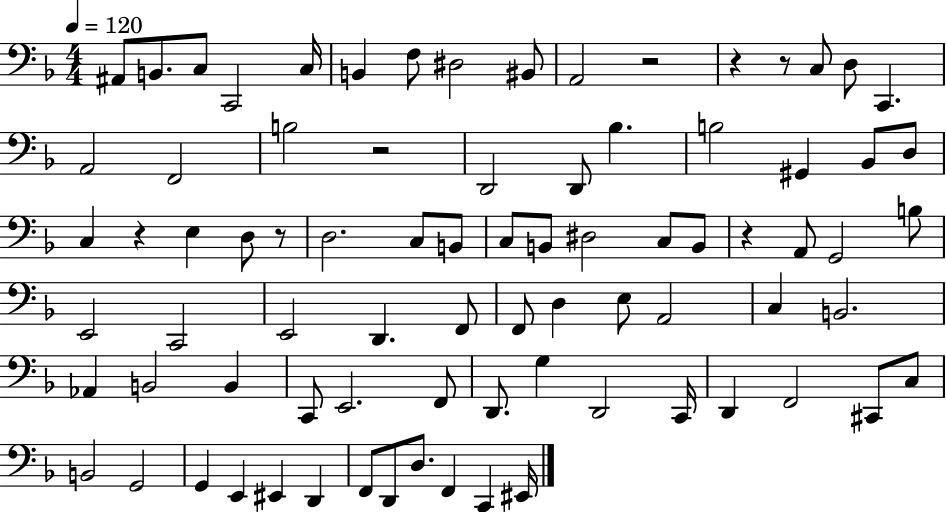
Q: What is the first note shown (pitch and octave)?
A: A#2